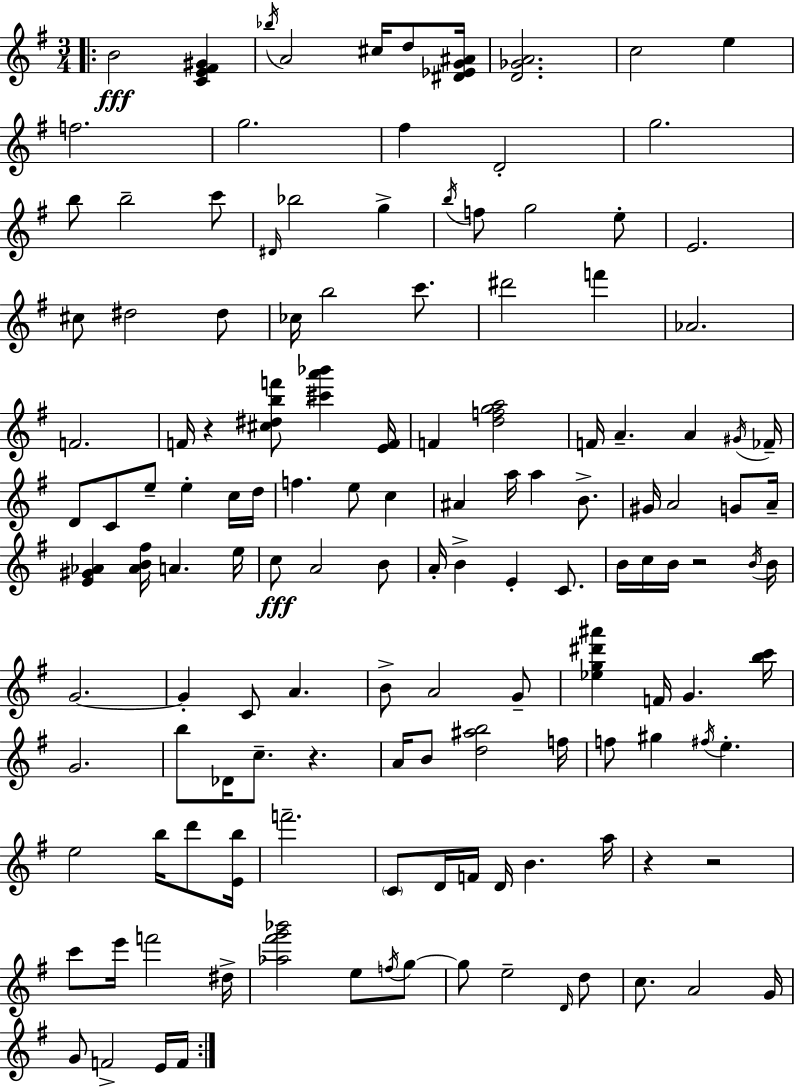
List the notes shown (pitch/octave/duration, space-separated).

B4/h [C4,E4,F#4,G#4]/q {Bb5/s} A4/h C#5/s D5/e [D#4,Eb4,G4,A#4]/s [D4,Gb4,A4]/h. C5/h E5/q F5/h. G5/h. F#5/q D4/h G5/h. B5/e B5/h C6/e {D#4/s} Bb5/h G5/q {B5/s} F5/e G5/h E5/e E4/h. C#5/e D#5/h D#5/e Cb5/s B5/h C6/e. D#6/h F6/q Ab4/h. F4/h. F4/s R/q [C#5,D#5,B5,F6]/e [C#6,A6,Bb6]/q [E4,F4]/s F4/q [D5,F5,G5,A5]/h F4/s A4/q. A4/q {G#4/s} Fb4/s D4/e C4/e E5/e E5/q C5/s D5/s F5/q. E5/e C5/q A#4/q A5/s A5/q B4/e. G#4/s A4/h G4/e A4/s [E4,G#4,Ab4]/q [Ab4,B4,F#5]/s A4/q. E5/s C5/e A4/h B4/e A4/s B4/q E4/q C4/e. B4/s C5/s B4/s R/h {B4/s} B4/s G4/h. G4/q C4/e A4/q. B4/e A4/h G4/e [Eb5,G5,D#6,A#6]/q F4/s G4/q. [B5,C6]/s G4/h. B5/e Db4/s C5/e. R/q. A4/s B4/e [D5,A#5,B5]/h F5/s F5/e G#5/q {F#5/s} E5/q. E5/h B5/s D6/e [E4,B5]/s F6/h. C4/e D4/s F4/s D4/s B4/q. A5/s R/q R/h C6/e E6/s F6/h D#5/s [Ab5,F#6,G6,Bb6]/h E5/e {F5/s} G5/e G5/e E5/h {D4/s} D5/e C5/e. A4/h G4/s G4/e F4/h E4/s F4/s